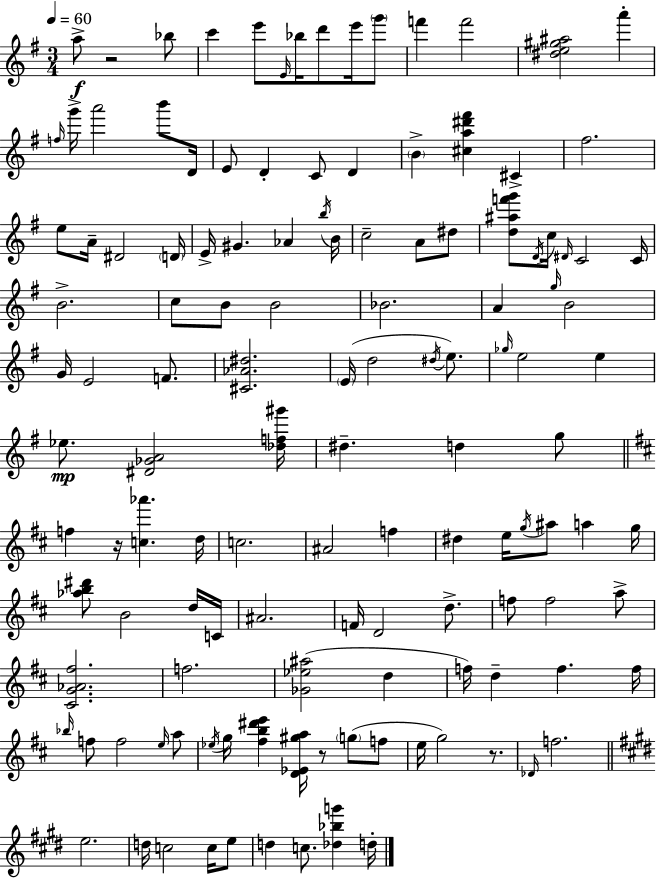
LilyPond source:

{
  \clef treble
  \numericTimeSignature
  \time 3/4
  \key e \minor
  \tempo 4 = 60
  a''8->\f r2 bes''8 | c'''4 e'''8 \grace { e'16 } bes''16 d'''8 e'''16 \parenthesize g'''8 | f'''4 f'''2 | <dis'' e'' gis'' ais''>2 a'''4-. | \break \grace { f''16 } g'''16-> a'''2 b'''8 d'16 | e'8 d'4-. c'8 d'4 | \parenthesize b'4-> <cis'' a'' dis''' fis'''>4 cis'4-> | fis''2. | \break e''8 a'16-- dis'2 \parenthesize d'16 | e'16-> gis'4. aes'4 \acciaccatura { b''16 } b'16 | c''2-- a'8 dis''8 | <d'' ais'' f''' g'''>8 \acciaccatura { d'16 } c''16 \grace { dis'16 } c'2 c'16 | \break b'2.-> | c''8 b'8 b'2 | bes'2. | a'4 \grace { g''16 } b'2 | \break g'16 e'2 f'8. | <cis' aes' dis''>2. | \parenthesize e'16( d''2 \acciaccatura { dis''16 } e''8.) | \grace { ges''16 } e''2 e''4 | \break ees''8.\mp <dis' ges' a'>2 <des'' f'' gis'''>16 | dis''4.-- d''4 g''8 | \bar "||" \break \key d \major f''4 r16 <c'' aes'''>4. d''16 | c''2. | ais'2 f''4 | dis''4 e''16 \acciaccatura { g''16 } ais''8 a''4 g''16 | \break <aes'' b'' dis'''>8 b'2 d''16 c'16 | ais'2. | f'16 d'2 d''8.-> | f''8 f''2 a''8-> | \break <cis' g' aes' fis''>2. | f''2. | <ges' ees'' ais''>2( d''4 | f''16) d''4-- f''4. f''16 | \break \grace { bes''16 } f''8 f''2 \grace { e''16 } a''8 | \acciaccatura { ees''16 } g''16 <fis'' b'' dis''' e'''>4 <d' ees' gis'' a''>16 r8 \parenthesize g''8( f''8 | e''16 g''2) r8. | \grace { des'16 } f''2. | \break \bar "||" \break \key e \major e''2. | d''16 c''2 c''16 e''8 | d''4 c''8. <des'' bes'' g'''>4 d''16-. | \bar "|."
}